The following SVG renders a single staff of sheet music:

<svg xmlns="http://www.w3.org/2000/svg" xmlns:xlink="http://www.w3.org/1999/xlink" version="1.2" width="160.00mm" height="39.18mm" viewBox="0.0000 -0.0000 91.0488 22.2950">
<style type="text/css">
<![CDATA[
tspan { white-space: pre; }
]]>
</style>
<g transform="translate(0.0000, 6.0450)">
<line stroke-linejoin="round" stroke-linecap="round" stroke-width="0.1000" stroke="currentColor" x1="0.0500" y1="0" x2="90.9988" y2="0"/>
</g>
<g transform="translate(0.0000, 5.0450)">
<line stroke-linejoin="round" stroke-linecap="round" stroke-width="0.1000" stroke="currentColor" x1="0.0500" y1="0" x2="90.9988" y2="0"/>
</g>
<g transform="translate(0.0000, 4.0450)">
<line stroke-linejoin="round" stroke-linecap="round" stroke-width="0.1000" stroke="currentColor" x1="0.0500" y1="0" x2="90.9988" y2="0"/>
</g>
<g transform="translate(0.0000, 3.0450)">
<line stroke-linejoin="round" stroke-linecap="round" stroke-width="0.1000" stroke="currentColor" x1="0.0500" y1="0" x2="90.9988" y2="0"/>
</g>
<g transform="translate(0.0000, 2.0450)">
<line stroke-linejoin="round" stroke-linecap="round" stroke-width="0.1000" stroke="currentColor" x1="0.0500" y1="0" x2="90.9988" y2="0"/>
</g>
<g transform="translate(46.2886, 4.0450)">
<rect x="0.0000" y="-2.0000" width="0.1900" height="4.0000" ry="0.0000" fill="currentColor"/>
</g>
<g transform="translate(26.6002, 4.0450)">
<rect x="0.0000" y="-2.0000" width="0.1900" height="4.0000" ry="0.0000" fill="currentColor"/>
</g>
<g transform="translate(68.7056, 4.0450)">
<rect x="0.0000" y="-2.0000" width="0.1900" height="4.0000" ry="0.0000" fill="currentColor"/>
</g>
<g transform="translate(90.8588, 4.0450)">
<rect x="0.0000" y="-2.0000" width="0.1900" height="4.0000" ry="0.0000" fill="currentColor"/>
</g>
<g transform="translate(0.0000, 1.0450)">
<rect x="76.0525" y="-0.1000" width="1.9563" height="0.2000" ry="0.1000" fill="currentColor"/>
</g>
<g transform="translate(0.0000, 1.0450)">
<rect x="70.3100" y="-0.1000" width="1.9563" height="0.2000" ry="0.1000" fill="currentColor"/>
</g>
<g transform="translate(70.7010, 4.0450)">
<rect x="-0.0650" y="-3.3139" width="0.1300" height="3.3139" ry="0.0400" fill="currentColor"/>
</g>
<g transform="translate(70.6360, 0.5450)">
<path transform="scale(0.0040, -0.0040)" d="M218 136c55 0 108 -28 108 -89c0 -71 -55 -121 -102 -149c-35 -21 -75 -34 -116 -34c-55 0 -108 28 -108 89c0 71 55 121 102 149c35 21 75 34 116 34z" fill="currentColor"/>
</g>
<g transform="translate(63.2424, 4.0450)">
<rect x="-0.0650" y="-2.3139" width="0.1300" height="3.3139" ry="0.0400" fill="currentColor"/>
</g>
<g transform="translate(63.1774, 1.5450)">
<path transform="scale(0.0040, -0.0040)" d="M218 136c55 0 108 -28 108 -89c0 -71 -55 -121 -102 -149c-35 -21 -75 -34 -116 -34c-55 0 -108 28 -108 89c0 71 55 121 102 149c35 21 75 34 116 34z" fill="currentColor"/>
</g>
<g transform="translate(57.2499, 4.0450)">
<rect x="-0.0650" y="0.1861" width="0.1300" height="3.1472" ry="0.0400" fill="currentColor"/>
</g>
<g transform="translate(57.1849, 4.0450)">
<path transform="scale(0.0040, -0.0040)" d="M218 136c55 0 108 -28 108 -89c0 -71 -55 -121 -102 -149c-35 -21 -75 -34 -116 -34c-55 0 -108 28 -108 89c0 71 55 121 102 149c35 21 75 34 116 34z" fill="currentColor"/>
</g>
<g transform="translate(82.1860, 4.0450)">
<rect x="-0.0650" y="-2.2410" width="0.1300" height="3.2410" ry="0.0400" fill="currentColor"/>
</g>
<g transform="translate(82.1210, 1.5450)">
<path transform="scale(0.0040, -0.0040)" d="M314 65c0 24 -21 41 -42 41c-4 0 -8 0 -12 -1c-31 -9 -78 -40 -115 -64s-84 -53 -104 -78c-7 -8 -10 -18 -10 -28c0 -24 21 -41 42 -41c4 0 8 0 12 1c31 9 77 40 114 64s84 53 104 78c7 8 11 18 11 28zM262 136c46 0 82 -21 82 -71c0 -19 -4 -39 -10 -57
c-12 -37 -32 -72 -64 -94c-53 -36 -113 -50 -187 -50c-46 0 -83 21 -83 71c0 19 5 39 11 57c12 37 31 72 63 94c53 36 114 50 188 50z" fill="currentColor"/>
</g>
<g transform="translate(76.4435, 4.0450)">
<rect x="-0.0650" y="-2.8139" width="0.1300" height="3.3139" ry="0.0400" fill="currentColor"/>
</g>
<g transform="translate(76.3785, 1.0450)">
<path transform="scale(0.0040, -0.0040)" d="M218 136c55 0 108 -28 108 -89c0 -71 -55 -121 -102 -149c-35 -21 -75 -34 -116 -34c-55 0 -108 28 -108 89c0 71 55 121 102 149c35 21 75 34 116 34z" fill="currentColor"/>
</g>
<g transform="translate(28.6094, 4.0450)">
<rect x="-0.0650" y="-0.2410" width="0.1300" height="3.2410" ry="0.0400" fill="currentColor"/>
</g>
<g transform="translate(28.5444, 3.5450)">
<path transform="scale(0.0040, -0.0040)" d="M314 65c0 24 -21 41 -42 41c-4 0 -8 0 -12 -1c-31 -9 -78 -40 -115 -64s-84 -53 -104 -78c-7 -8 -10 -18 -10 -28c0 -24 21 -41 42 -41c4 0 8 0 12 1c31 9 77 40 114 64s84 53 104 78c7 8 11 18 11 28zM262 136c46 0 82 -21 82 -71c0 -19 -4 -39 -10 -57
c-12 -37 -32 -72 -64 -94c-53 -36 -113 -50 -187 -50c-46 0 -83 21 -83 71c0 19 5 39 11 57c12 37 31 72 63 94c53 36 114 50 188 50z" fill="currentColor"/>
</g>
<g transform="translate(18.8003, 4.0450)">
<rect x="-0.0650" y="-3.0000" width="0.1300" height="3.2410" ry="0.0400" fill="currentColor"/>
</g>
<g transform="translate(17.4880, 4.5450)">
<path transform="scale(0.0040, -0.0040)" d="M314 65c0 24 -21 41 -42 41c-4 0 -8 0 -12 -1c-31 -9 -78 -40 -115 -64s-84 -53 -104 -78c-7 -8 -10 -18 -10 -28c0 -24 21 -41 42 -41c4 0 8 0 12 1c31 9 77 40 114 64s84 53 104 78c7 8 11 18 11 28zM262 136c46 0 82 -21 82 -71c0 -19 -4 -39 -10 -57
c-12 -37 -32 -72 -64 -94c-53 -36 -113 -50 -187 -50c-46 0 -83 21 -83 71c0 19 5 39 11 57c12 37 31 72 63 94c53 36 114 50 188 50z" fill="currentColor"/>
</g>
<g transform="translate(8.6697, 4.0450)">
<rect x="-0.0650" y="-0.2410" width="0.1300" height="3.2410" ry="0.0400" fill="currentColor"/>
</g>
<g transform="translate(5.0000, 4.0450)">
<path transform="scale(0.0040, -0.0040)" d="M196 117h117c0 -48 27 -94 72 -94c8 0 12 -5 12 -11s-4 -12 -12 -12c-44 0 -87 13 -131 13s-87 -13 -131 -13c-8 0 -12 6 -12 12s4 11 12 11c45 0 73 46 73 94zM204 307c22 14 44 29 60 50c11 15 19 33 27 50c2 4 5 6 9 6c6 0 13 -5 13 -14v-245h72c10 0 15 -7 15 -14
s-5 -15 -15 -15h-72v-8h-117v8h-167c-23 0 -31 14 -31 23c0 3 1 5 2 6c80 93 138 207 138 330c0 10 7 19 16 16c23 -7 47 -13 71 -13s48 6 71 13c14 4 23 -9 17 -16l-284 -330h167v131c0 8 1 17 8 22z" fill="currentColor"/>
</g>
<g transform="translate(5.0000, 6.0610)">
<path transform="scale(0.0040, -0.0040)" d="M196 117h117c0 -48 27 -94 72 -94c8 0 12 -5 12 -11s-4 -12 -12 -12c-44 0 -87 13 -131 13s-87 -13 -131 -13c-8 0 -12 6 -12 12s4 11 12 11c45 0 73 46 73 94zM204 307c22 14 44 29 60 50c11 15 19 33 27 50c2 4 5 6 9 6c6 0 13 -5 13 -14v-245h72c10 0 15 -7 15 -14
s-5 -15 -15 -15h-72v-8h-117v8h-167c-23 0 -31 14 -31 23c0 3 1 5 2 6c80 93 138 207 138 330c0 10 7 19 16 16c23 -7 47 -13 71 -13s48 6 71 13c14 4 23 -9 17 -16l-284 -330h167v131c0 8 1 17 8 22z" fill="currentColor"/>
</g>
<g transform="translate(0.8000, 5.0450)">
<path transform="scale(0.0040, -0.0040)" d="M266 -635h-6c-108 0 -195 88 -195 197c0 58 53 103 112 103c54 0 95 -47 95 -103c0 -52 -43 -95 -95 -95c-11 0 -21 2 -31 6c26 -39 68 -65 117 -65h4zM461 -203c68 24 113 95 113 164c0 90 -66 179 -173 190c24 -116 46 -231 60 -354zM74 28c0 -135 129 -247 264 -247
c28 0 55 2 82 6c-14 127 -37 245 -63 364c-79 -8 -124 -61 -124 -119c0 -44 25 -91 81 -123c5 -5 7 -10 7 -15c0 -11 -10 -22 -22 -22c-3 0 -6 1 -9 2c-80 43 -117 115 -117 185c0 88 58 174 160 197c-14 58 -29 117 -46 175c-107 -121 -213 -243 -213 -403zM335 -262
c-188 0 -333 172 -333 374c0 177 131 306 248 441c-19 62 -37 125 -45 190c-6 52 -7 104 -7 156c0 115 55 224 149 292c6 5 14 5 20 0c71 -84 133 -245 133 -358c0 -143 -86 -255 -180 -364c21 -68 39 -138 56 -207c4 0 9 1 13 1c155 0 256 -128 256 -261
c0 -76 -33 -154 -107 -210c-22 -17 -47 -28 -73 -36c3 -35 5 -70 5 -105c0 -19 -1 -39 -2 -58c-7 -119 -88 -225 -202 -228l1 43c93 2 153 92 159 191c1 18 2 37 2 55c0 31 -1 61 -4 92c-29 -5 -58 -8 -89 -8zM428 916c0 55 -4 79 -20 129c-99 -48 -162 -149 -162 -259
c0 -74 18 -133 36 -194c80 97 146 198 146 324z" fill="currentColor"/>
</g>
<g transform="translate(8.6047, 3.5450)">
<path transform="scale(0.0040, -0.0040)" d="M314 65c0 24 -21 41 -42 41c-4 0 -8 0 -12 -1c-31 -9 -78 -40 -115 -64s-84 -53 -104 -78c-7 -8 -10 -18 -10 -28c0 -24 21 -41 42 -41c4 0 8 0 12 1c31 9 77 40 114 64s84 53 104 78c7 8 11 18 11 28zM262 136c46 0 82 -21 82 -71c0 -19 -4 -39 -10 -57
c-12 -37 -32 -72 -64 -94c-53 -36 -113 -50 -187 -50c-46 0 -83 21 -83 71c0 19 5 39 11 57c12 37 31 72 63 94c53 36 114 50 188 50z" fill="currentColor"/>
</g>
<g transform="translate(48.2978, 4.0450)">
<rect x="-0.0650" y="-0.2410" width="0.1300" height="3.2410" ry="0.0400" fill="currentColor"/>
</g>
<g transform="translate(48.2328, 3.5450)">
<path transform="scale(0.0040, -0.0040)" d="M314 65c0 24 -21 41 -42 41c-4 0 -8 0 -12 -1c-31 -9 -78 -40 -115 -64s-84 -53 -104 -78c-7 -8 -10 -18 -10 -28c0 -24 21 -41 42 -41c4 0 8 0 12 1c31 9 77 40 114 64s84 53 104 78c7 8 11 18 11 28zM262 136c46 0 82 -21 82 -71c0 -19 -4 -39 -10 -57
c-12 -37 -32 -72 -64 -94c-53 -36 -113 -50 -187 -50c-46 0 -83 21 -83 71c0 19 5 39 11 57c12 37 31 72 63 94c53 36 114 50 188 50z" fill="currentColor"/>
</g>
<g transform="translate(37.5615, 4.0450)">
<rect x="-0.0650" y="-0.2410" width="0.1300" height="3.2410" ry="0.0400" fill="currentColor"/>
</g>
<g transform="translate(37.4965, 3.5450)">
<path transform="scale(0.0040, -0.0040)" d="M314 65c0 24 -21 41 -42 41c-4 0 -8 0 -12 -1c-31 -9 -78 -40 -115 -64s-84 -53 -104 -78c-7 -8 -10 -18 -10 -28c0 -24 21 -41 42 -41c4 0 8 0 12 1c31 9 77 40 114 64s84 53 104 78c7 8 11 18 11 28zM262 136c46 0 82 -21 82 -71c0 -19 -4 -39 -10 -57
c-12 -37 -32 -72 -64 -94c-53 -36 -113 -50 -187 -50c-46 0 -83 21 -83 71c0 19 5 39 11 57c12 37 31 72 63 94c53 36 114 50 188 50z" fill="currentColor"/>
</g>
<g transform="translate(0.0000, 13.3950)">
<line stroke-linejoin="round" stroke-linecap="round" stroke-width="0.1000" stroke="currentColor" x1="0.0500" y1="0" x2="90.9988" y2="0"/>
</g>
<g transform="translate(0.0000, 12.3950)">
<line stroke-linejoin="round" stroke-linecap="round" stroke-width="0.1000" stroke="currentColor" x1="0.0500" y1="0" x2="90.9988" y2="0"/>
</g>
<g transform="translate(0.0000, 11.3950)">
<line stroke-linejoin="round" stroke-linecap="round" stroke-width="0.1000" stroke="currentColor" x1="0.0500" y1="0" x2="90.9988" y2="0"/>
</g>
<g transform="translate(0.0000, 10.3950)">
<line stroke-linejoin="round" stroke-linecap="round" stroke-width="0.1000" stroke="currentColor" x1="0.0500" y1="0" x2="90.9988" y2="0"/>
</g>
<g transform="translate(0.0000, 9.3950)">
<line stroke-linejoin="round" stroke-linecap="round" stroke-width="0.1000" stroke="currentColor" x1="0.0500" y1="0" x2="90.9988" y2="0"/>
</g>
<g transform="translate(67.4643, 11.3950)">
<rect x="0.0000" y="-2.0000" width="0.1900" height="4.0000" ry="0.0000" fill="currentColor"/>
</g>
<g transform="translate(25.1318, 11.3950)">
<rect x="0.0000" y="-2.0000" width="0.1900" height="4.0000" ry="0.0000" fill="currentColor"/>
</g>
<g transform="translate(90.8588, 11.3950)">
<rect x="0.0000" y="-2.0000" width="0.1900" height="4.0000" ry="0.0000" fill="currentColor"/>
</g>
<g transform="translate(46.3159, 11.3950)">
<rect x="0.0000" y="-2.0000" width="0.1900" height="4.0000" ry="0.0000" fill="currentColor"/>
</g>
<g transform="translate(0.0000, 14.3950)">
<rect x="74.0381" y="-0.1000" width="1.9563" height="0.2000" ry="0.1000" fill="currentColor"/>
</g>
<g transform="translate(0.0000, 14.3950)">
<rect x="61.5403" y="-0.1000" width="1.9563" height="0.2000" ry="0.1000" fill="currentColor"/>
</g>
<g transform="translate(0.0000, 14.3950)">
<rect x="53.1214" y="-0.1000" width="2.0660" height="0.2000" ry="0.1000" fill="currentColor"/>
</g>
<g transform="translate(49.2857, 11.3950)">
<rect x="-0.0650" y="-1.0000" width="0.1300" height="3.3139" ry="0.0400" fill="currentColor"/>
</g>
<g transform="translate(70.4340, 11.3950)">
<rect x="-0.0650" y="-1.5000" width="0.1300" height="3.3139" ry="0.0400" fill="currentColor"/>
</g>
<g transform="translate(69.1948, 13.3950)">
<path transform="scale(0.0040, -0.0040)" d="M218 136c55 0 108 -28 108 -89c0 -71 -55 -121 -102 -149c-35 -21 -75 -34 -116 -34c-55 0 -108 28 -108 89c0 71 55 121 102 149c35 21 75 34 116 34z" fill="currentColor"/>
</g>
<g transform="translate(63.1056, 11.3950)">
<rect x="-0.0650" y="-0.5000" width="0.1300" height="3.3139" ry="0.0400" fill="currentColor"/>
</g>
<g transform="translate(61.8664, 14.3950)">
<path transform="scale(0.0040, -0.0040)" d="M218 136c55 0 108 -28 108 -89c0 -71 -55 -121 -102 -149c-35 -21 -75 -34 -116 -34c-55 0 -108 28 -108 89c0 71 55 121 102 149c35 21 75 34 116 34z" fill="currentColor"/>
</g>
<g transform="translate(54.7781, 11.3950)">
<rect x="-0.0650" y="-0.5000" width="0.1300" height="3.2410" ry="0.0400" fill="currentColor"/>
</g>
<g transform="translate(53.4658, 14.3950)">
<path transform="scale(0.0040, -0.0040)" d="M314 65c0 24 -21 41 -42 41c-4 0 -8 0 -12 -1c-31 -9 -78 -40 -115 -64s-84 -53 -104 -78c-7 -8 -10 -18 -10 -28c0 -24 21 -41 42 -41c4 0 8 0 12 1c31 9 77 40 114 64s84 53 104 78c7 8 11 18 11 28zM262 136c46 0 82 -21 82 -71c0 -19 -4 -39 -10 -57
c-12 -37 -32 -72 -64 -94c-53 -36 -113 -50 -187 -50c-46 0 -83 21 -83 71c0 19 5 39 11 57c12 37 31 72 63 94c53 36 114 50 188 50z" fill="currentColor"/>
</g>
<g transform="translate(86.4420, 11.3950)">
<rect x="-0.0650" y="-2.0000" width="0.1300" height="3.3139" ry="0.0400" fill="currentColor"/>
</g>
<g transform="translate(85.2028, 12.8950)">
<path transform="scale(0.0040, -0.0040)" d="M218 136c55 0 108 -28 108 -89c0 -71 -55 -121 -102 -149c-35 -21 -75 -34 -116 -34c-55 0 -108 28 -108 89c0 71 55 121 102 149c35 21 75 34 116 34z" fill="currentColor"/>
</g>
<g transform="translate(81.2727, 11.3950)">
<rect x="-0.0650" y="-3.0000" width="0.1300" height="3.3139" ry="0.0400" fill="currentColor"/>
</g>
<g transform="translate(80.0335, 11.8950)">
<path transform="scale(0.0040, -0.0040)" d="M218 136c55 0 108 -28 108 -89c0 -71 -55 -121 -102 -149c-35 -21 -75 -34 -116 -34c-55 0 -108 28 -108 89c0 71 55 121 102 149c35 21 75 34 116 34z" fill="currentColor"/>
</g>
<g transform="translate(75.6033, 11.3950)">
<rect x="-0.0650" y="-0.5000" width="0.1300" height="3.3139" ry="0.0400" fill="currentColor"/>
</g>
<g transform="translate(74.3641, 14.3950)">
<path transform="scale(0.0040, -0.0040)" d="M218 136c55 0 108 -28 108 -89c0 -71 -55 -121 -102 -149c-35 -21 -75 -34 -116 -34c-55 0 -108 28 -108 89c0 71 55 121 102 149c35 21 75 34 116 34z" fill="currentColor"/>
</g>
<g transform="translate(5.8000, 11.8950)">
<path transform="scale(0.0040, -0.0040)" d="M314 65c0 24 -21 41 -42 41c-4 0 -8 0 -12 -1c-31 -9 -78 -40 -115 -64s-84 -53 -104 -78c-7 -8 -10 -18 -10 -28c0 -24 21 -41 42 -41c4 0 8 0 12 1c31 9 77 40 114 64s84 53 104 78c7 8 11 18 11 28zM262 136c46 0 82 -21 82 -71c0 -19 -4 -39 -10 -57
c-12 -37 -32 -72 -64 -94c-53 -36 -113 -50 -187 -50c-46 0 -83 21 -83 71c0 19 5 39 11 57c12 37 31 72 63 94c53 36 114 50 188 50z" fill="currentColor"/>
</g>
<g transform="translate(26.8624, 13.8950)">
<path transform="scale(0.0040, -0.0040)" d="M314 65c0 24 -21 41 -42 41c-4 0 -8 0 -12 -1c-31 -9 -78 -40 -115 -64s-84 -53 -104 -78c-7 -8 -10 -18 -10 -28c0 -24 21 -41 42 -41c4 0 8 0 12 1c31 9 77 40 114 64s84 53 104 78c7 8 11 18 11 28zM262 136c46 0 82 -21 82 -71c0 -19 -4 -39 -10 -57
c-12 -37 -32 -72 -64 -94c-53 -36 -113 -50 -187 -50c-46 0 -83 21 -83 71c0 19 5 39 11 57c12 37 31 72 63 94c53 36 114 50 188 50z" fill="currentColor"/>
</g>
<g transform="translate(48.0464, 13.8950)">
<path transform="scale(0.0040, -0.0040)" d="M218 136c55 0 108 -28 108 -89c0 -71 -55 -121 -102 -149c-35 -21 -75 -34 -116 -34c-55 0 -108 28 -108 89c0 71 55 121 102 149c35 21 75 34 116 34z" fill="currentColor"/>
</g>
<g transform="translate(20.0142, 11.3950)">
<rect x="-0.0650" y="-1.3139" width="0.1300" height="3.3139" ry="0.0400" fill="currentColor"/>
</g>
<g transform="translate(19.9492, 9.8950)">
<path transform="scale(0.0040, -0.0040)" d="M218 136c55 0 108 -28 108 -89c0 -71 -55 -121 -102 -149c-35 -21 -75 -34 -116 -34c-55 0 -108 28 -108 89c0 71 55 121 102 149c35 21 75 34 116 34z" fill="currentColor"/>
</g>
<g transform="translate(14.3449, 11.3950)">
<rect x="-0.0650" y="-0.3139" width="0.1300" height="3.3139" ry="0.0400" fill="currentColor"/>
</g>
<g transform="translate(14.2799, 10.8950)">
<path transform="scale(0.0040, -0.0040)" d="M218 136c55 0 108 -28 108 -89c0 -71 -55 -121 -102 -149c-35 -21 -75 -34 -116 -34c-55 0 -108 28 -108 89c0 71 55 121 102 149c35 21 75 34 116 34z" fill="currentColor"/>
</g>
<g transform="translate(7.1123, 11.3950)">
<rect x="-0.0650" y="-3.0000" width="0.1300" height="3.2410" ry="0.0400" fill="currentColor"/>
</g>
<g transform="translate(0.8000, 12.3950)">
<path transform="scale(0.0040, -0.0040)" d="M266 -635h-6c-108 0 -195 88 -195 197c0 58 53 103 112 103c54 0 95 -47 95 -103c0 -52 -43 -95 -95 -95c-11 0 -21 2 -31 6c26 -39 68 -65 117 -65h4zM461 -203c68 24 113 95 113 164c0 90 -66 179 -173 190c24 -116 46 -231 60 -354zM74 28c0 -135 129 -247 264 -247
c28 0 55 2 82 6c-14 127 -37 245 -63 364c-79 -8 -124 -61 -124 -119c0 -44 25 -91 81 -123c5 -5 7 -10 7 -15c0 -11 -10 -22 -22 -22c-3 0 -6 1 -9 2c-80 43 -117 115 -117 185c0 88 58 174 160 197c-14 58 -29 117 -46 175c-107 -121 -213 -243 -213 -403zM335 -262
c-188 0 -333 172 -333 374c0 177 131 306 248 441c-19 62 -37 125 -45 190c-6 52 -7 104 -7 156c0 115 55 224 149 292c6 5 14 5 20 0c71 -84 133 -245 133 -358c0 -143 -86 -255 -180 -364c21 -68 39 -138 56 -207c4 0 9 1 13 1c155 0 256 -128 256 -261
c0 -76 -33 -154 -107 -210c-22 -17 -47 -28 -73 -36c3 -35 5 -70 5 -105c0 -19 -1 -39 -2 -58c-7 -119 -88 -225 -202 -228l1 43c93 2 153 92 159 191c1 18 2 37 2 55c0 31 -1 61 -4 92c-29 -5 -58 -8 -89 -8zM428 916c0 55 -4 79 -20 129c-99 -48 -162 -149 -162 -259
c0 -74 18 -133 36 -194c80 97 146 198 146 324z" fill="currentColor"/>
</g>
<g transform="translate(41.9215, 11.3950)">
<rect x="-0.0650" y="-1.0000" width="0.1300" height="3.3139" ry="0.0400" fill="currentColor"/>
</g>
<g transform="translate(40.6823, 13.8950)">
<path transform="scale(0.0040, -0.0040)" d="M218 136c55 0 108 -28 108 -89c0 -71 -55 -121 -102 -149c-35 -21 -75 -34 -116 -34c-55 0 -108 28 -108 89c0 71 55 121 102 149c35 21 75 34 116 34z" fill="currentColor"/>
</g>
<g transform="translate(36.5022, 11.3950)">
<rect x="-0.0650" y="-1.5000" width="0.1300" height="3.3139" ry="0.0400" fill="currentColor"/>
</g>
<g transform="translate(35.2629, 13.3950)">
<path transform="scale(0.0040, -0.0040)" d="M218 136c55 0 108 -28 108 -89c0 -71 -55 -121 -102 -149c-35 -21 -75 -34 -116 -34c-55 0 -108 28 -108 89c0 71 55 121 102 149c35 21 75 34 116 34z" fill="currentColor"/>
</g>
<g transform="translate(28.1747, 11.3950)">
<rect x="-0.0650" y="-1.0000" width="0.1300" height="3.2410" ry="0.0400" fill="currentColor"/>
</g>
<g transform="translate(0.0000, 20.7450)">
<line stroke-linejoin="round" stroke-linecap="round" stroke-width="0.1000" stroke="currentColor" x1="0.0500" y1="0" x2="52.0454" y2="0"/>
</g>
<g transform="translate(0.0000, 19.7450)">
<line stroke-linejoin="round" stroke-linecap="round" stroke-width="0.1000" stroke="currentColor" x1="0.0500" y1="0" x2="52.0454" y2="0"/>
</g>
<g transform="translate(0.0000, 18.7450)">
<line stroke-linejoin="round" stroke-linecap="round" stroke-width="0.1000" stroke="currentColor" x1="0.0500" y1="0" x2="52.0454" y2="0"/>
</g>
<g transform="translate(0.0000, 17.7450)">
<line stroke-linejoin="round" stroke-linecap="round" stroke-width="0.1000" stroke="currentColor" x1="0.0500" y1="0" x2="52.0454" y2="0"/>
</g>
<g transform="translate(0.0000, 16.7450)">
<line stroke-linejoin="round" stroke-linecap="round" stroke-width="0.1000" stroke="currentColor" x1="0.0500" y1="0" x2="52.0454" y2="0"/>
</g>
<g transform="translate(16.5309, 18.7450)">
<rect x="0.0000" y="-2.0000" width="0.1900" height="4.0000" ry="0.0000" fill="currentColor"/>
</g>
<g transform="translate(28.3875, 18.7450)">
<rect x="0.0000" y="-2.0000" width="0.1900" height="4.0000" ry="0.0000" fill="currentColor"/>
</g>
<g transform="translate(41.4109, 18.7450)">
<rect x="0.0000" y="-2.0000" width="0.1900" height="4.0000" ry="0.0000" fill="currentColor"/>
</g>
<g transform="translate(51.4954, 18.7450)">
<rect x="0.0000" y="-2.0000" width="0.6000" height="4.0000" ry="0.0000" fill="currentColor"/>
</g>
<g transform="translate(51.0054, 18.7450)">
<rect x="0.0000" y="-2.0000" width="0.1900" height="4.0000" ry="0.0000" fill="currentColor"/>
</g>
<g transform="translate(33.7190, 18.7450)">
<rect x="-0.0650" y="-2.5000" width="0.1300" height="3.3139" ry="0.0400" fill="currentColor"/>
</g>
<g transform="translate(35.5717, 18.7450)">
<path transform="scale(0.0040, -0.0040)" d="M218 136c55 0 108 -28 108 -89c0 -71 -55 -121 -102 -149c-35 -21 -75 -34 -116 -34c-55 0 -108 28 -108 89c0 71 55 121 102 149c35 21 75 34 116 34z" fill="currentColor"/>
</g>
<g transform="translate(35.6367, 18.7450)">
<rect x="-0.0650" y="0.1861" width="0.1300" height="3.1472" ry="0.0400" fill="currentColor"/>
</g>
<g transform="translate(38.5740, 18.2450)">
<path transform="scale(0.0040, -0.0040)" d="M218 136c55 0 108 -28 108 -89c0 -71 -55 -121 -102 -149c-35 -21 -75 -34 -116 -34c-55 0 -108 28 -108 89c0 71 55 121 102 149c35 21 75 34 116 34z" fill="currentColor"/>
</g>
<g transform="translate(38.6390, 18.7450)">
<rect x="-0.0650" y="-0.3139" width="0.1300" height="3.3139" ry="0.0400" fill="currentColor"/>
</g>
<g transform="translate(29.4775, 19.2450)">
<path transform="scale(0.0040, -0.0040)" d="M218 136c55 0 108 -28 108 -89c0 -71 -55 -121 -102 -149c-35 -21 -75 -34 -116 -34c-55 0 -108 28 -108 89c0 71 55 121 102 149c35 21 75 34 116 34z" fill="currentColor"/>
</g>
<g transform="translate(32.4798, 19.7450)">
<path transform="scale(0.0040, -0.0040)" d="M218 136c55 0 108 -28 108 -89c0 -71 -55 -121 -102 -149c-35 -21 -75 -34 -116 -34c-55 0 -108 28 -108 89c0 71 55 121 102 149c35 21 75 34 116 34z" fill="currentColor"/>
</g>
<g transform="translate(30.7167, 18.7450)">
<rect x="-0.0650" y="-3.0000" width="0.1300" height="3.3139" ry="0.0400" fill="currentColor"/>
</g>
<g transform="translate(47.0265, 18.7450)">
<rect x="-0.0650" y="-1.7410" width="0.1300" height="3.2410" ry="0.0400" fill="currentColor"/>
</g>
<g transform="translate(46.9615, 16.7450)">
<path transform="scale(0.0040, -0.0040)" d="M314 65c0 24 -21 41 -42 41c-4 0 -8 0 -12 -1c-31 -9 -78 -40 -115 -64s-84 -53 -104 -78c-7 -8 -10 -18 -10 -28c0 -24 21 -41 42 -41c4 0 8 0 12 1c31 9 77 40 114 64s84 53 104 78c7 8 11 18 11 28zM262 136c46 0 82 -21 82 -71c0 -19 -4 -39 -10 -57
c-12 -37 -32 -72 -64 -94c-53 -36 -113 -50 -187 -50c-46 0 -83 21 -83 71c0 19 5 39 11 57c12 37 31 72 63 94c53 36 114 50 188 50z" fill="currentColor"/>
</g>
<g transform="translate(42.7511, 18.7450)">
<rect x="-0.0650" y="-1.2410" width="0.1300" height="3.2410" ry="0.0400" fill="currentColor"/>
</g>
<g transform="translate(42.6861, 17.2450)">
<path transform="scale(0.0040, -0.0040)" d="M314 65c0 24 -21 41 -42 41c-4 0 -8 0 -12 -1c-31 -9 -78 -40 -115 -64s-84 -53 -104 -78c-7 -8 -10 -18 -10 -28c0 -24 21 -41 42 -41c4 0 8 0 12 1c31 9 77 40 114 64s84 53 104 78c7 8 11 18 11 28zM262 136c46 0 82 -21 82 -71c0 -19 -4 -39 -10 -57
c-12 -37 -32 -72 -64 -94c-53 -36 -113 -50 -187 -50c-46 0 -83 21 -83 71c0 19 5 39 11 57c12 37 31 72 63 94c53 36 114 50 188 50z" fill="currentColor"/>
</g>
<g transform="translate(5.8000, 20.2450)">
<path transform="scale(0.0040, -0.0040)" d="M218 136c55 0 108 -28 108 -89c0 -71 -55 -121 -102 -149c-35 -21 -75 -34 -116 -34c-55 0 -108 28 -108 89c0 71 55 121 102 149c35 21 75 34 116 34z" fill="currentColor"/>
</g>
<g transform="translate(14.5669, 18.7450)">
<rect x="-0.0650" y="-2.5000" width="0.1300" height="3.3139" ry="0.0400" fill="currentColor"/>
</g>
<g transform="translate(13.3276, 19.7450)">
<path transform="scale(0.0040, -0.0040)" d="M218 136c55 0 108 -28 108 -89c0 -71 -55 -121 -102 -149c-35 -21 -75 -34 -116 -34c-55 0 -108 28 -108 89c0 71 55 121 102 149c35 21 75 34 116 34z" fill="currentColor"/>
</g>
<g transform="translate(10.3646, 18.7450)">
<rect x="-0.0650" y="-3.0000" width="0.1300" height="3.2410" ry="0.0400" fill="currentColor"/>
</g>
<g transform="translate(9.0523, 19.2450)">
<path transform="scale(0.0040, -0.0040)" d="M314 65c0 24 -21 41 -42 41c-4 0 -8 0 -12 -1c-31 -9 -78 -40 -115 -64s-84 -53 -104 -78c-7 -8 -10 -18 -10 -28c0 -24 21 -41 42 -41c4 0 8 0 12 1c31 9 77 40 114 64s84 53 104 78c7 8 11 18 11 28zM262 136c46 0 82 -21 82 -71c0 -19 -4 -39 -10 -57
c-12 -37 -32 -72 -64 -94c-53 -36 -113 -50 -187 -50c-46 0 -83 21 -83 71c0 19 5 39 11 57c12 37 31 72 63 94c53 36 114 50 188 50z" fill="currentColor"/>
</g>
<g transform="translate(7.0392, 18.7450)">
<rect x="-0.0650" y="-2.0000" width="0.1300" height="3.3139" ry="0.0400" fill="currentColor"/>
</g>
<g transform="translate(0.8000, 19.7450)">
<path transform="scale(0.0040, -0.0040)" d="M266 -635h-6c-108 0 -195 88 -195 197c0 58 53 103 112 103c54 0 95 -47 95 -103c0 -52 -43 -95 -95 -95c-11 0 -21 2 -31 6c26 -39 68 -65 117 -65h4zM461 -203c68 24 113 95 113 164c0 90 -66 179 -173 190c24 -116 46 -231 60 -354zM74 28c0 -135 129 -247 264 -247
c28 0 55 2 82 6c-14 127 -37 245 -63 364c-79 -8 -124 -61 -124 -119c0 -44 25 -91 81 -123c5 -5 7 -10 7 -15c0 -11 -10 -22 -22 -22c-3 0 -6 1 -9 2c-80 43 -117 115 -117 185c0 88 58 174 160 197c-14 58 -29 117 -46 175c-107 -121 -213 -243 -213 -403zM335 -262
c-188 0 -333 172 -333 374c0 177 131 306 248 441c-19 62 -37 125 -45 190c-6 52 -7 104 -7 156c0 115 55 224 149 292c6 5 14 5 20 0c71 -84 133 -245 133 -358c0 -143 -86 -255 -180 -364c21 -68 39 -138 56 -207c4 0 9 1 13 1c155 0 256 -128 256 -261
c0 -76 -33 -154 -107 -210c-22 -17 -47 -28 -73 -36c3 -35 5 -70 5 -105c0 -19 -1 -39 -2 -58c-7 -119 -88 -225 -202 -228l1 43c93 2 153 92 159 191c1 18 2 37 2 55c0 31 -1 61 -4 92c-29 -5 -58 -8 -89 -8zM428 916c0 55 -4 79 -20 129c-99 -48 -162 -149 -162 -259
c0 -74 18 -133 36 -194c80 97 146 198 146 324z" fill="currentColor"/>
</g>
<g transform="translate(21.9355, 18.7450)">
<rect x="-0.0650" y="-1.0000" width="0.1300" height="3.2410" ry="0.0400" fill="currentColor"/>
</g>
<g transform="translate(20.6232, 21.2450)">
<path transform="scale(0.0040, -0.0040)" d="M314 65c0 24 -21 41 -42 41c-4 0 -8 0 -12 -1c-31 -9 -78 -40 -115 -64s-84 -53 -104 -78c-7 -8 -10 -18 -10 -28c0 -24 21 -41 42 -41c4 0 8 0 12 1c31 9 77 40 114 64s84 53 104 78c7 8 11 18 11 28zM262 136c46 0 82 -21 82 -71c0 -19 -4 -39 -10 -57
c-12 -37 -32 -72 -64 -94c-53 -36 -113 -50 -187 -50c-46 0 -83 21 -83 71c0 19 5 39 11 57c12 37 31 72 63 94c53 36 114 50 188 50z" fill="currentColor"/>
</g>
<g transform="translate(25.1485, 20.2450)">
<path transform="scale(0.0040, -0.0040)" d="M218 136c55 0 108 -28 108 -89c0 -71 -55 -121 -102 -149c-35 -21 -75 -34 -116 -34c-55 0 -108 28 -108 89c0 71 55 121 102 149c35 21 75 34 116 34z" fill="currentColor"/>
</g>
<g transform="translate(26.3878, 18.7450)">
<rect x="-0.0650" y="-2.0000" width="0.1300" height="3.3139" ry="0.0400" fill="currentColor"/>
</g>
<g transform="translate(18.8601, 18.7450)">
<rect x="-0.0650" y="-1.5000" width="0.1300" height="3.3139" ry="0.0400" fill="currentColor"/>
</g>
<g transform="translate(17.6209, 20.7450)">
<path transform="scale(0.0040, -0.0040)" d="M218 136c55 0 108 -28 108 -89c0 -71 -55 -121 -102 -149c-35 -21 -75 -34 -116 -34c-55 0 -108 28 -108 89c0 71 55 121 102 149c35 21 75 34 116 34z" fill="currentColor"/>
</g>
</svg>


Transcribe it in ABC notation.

X:1
T:
M:4/4
L:1/8
K:C
c4 A4 | c4 c4 | c4 B2 g2 | b2 a2 g4 |
A4 c2 e2 | D4 E2 D2 | D2 C4 C2 | E2 C2 A2 F2 |
F2 A4 G2 | E2 D4 F2 | A2 G2 B2 c2 | e4 f4 |]